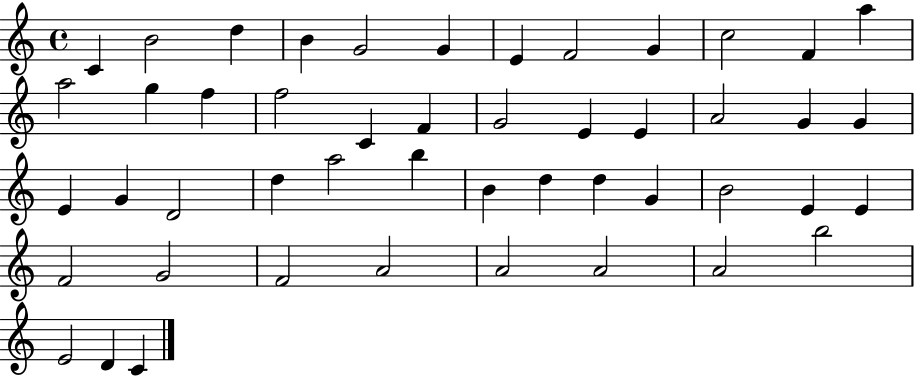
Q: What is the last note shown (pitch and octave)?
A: C4